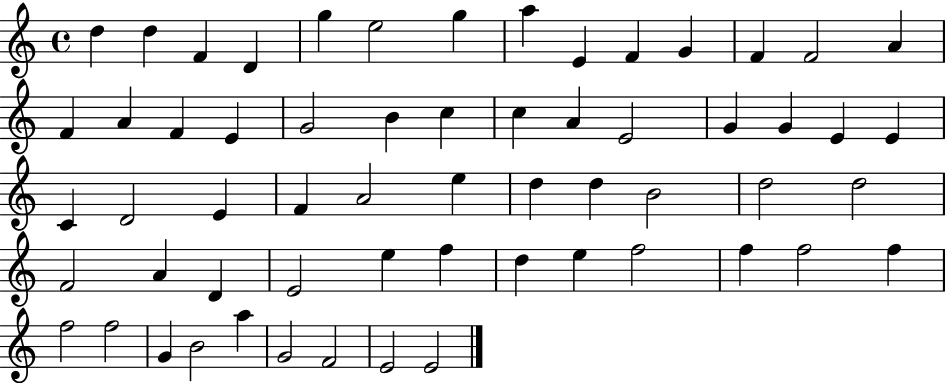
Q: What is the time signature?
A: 4/4